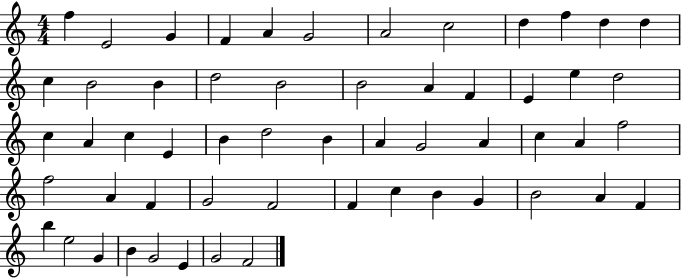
{
  \clef treble
  \numericTimeSignature
  \time 4/4
  \key c \major
  f''4 e'2 g'4 | f'4 a'4 g'2 | a'2 c''2 | d''4 f''4 d''4 d''4 | \break c''4 b'2 b'4 | d''2 b'2 | b'2 a'4 f'4 | e'4 e''4 d''2 | \break c''4 a'4 c''4 e'4 | b'4 d''2 b'4 | a'4 g'2 a'4 | c''4 a'4 f''2 | \break f''2 a'4 f'4 | g'2 f'2 | f'4 c''4 b'4 g'4 | b'2 a'4 f'4 | \break b''4 e''2 g'4 | b'4 g'2 e'4 | g'2 f'2 | \bar "|."
}